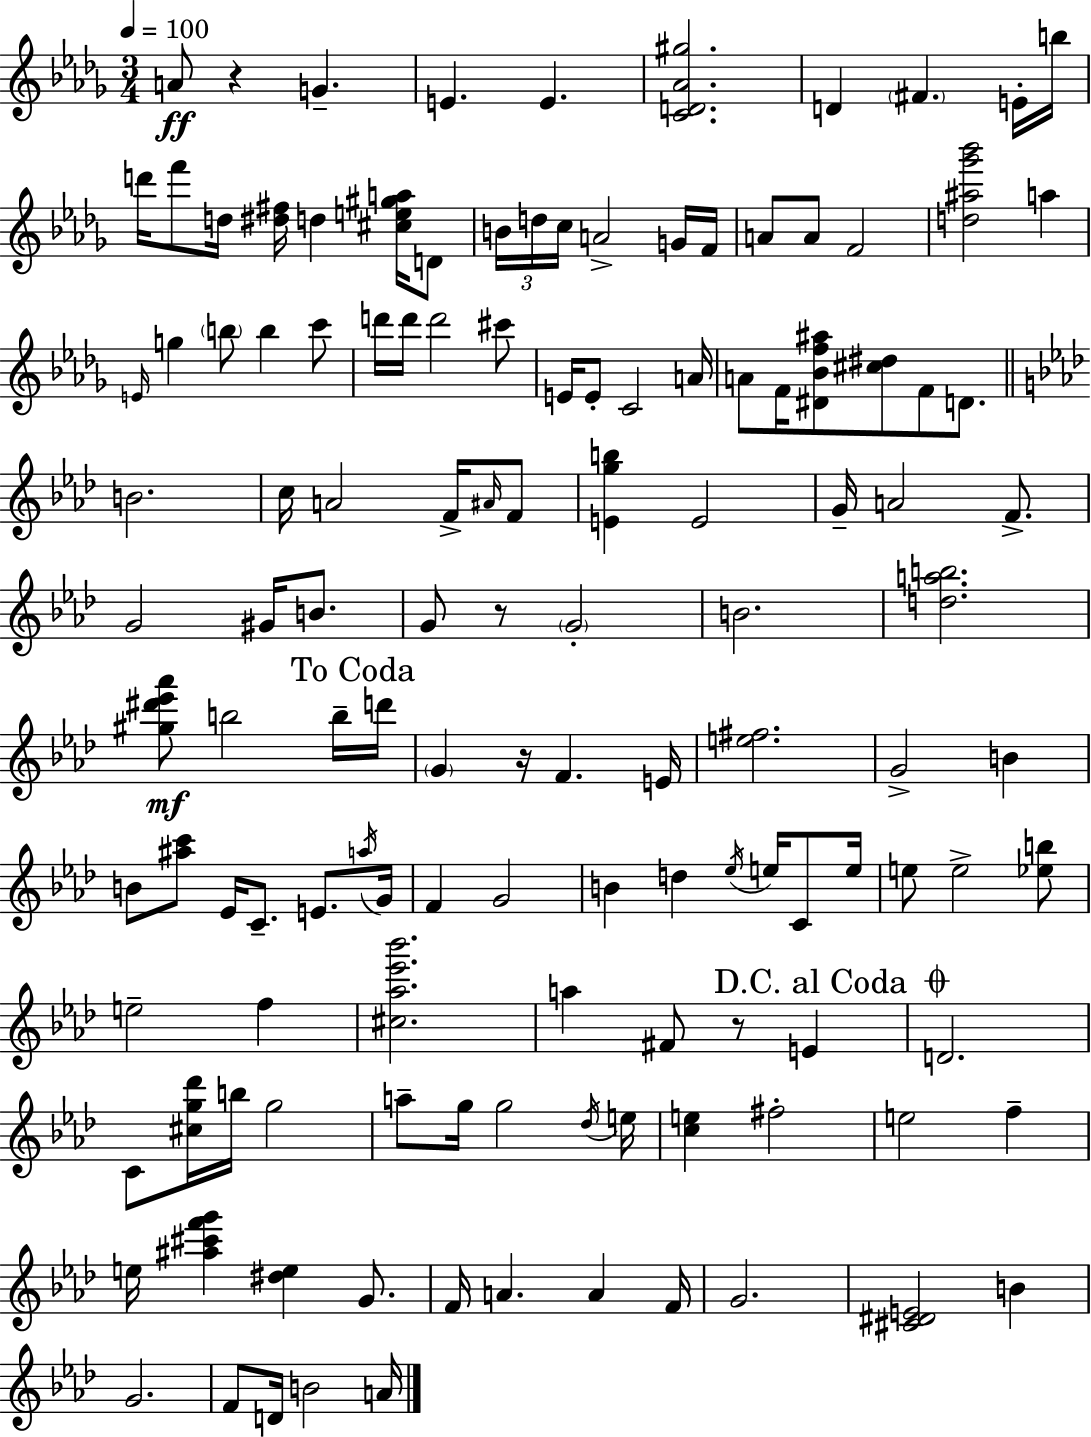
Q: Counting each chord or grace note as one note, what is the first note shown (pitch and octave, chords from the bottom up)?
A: A4